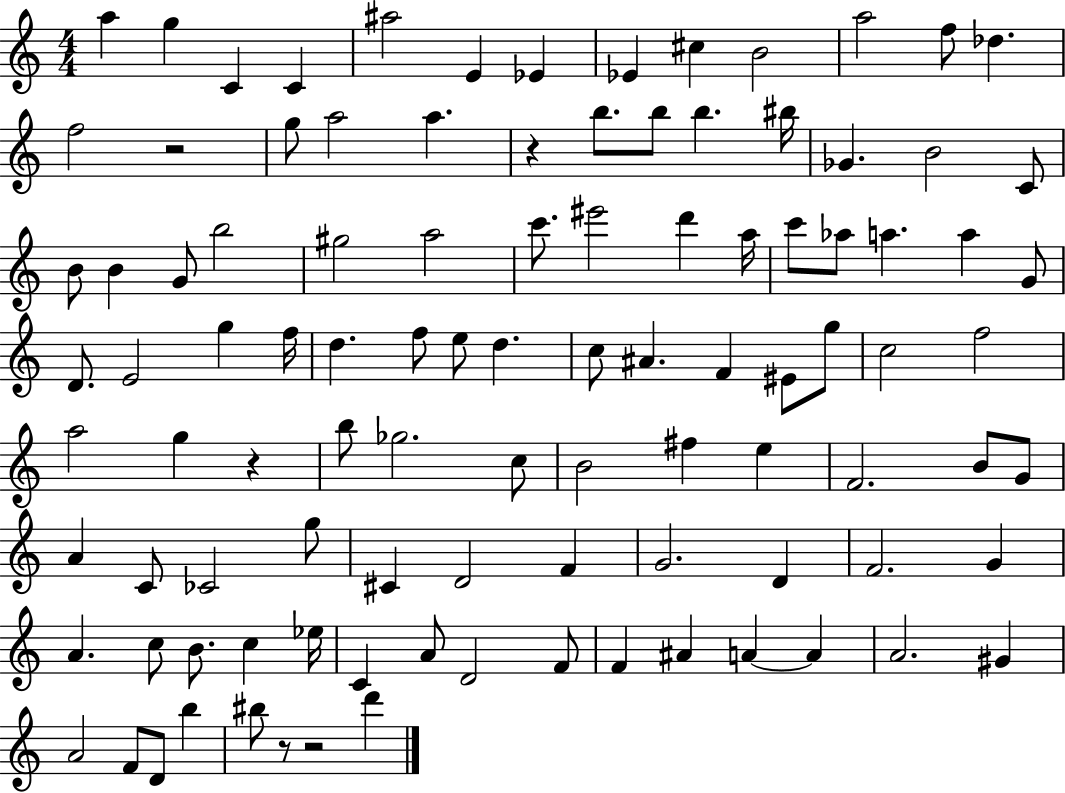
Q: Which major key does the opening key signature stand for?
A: C major